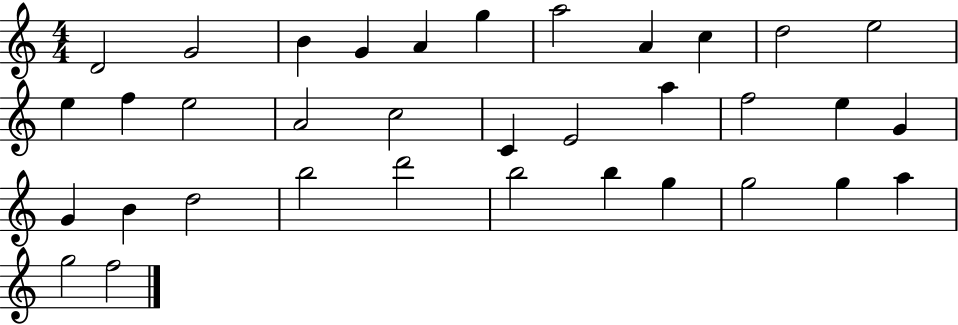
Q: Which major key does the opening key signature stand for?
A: C major